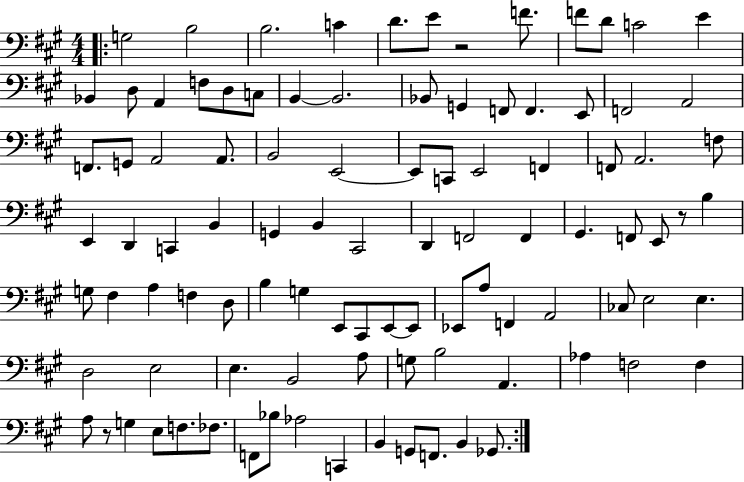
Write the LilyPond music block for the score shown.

{
  \clef bass
  \numericTimeSignature
  \time 4/4
  \key a \major
  \repeat volta 2 { \bar ".|:" g2 b2 | b2. c'4 | d'8. e'8 r2 f'8. | f'8 d'8 c'2 e'4 | \break bes,4 d8 a,4 f8 d8 c8 | b,4~ b,2. | bes,8 g,4 f,8 f,4. e,8 | f,2 a,2 | \break f,8. g,8 a,2 a,8. | b,2 e,2~ | e,8 c,8 e,2 f,4 | f,8 a,2. f8 | \break e,4 d,4 c,4 b,4 | g,4 b,4 cis,2 | d,4 f,2 f,4 | gis,4. f,8 e,8 r8 b4 | \break g8 fis4 a4 f4 d8 | b4 g4 e,8 cis,8 e,8~ e,8 | ees,8 a8 f,4 a,2 | ces8 e2 e4. | \break d2 e2 | e4. b,2 a8 | g8 b2 a,4. | aes4 f2 f4 | \break a8 r8 g4 e8 f8. fes8. | f,8 bes8 aes2 c,4 | b,4 g,8 f,8. b,4 ges,8. | }
}